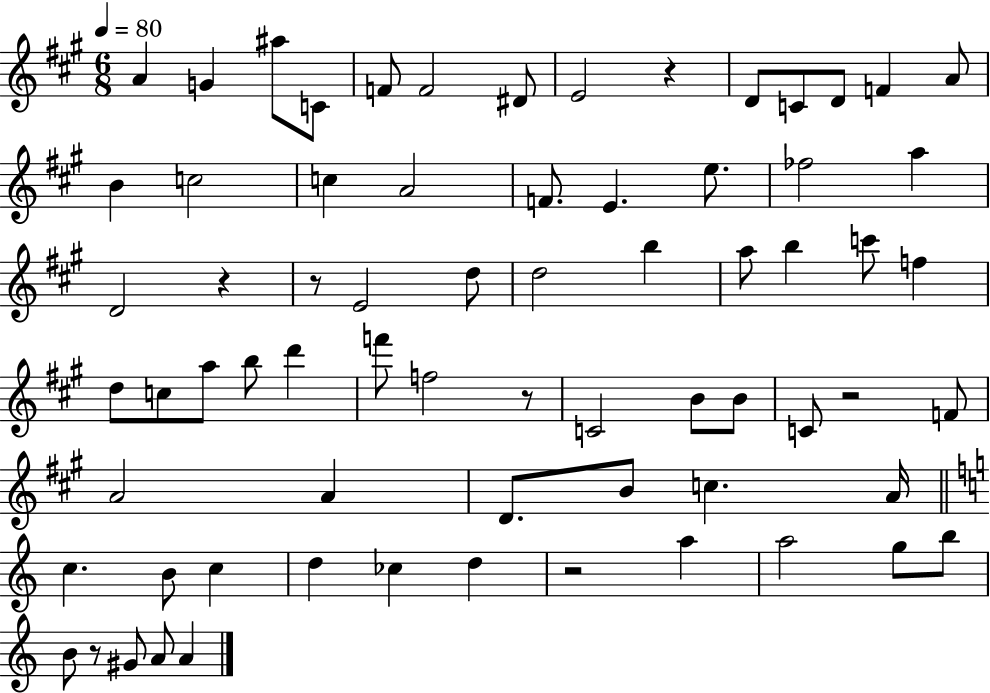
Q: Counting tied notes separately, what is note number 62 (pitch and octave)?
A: A4